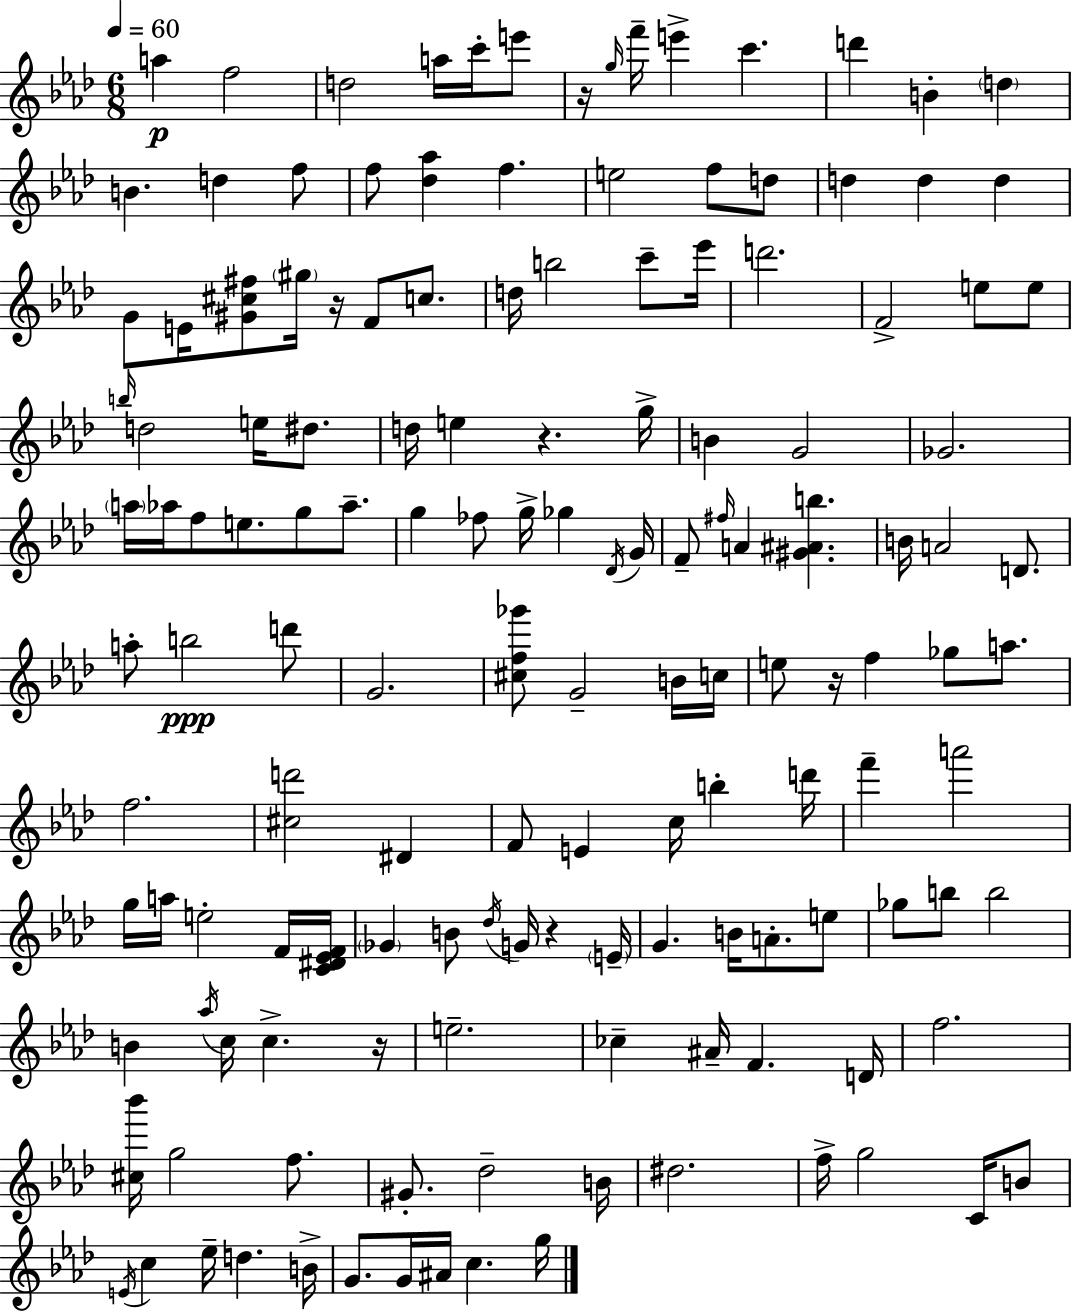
{
  \clef treble
  \numericTimeSignature
  \time 6/8
  \key aes \major
  \tempo 4 = 60
  a''4\p f''2 | d''2 a''16 c'''16-. e'''8 | r16 \grace { g''16 } f'''16-- e'''4-> c'''4. | d'''4 b'4-. \parenthesize d''4 | \break b'4. d''4 f''8 | f''8 <des'' aes''>4 f''4. | e''2 f''8 d''8 | d''4 d''4 d''4 | \break g'8 e'16 <gis' cis'' fis''>8 \parenthesize gis''16 r16 f'8 c''8. | d''16 b''2 c'''8-- ees'''16 | d'''2. | f'2-> e''8 e''8 | \break \grace { b''16 } d''2 e''16 dis''8. | d''16 e''4 r4. g''16-> | b'4 g'2 | ges'2. | \break \parenthesize a''16 aes''16 f''8 e''8. g''8 aes''8.-- | g''4 fes''8 g''16-> ges''4 \acciaccatura { des'16 } g'16 | f'8-- \grace { fis''16 } a'4 <gis' ais' b''>4. | b'16 a'2 d'8. | \break a''8-. b''2\ppp d'''8 | g'2. | <cis'' f'' ges'''>8 g'2-- b'16 c''16 | e''8 r16 f''4 ges''8 a''8. | \break f''2. | <cis'' d'''>2 dis'4 | f'8 e'4 c''16 b''4-. d'''16 | f'''4-- a'''2 | \break g''16 a''16 e''2-. f'16 <c' dis' ees' f'>16 | \parenthesize ges'4 b'8 \acciaccatura { des''16 } g'16 r4 \parenthesize e'16-- | g'4. b'16 a'8.-. e''8 | ges''8 b''8 b''2 | \break b'4 \acciaccatura { aes''16 } c''16 c''4.-> r16 | e''2.-- | ces''4-- ais'16-- f'4. d'16 | f''2. | \break <cis'' bes'''>16 g''2 f''8. | gis'8.-. des''2-- b'16 | dis''2. | f''16-> g''2 c'16 b'8 | \break \acciaccatura { e'16 } c''4 ees''16-- d''4. b'16-> | g'8. g'16 ais'16 c''4. g''16 | \bar "|."
}